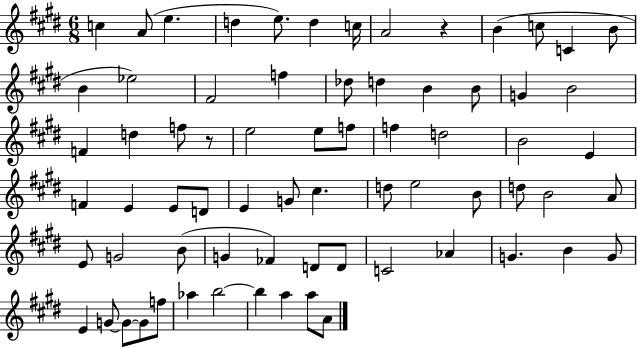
{
  \clef treble
  \numericTimeSignature
  \time 6/8
  \key e \major
  c''4 a'8( e''4. | d''4 e''8.) d''4 c''16 | a'2 r4 | b'4( c''8 c'4 b'8 | \break b'4 ees''2) | fis'2 f''4 | des''8 d''4 b'4 b'8 | g'4 b'2 | \break f'4 d''4 f''8 r8 | e''2 e''8 f''8 | f''4 d''2 | b'2 e'4 | \break f'4 e'4 e'8 d'8 | e'4 g'8 cis''4. | d''8 e''2 b'8 | d''8 b'2 a'8 | \break e'8 g'2 b'8( | g'4 fes'4) d'8 d'8 | c'2 aes'4 | g'4. b'4 g'8 | \break e'4 g'8~ g'8~ g'8 f''8 | aes''4 b''2~ | b''4 a''4 a''8 a'8 | \bar "|."
}